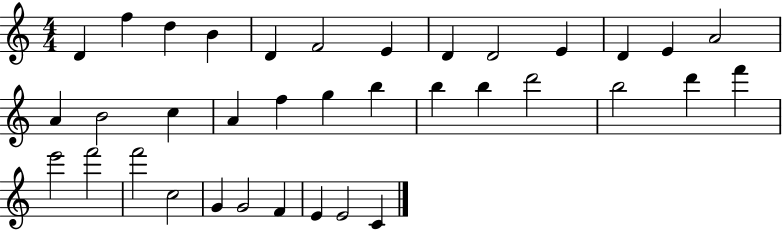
{
  \clef treble
  \numericTimeSignature
  \time 4/4
  \key c \major
  d'4 f''4 d''4 b'4 | d'4 f'2 e'4 | d'4 d'2 e'4 | d'4 e'4 a'2 | \break a'4 b'2 c''4 | a'4 f''4 g''4 b''4 | b''4 b''4 d'''2 | b''2 d'''4 f'''4 | \break e'''2 f'''2 | f'''2 c''2 | g'4 g'2 f'4 | e'4 e'2 c'4 | \break \bar "|."
}